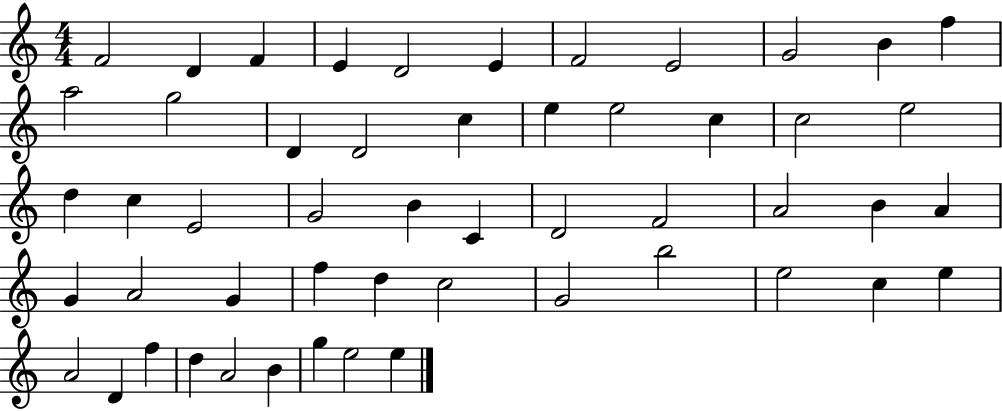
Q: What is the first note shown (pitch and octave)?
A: F4